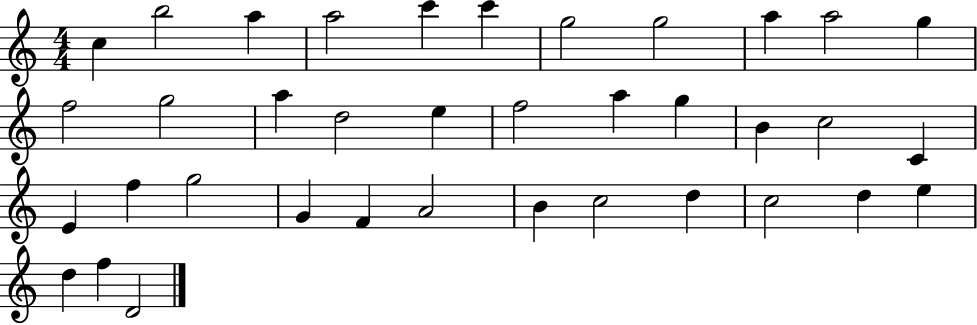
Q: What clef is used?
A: treble